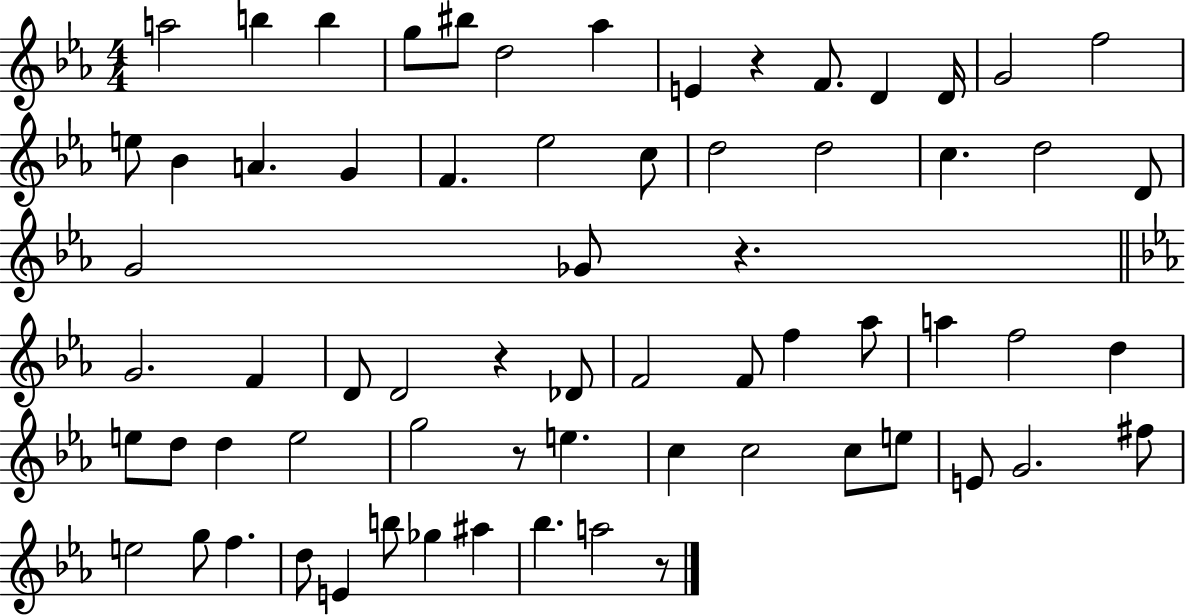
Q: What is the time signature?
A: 4/4